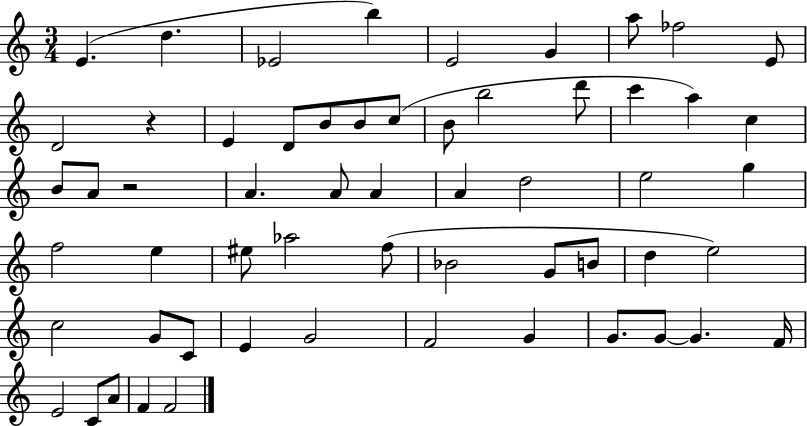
X:1
T:
M:3/4
L:1/8
K:C
(E3 d3 | _E4 b2) | E4 G2 | a _f4 E |
D4 z2 | E2 D B B (c | B b4 d' | c'2 a2) c2 |
B A z4 | A3 A A2 | A2 d4 | e4 g2 |
f4 e2 | ^e _a4 (f | _B4 G =B | d2 e4) |
c4 G C | E2 G4 | F4 G2 | G3/2 G- G3 F/2 |
E4 C A | F2 F4 |]